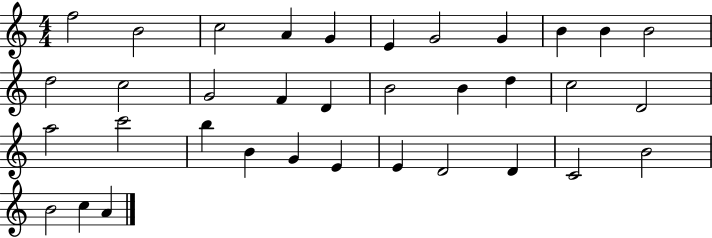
F5/h B4/h C5/h A4/q G4/q E4/q G4/h G4/q B4/q B4/q B4/h D5/h C5/h G4/h F4/q D4/q B4/h B4/q D5/q C5/h D4/h A5/h C6/h B5/q B4/q G4/q E4/q E4/q D4/h D4/q C4/h B4/h B4/h C5/q A4/q